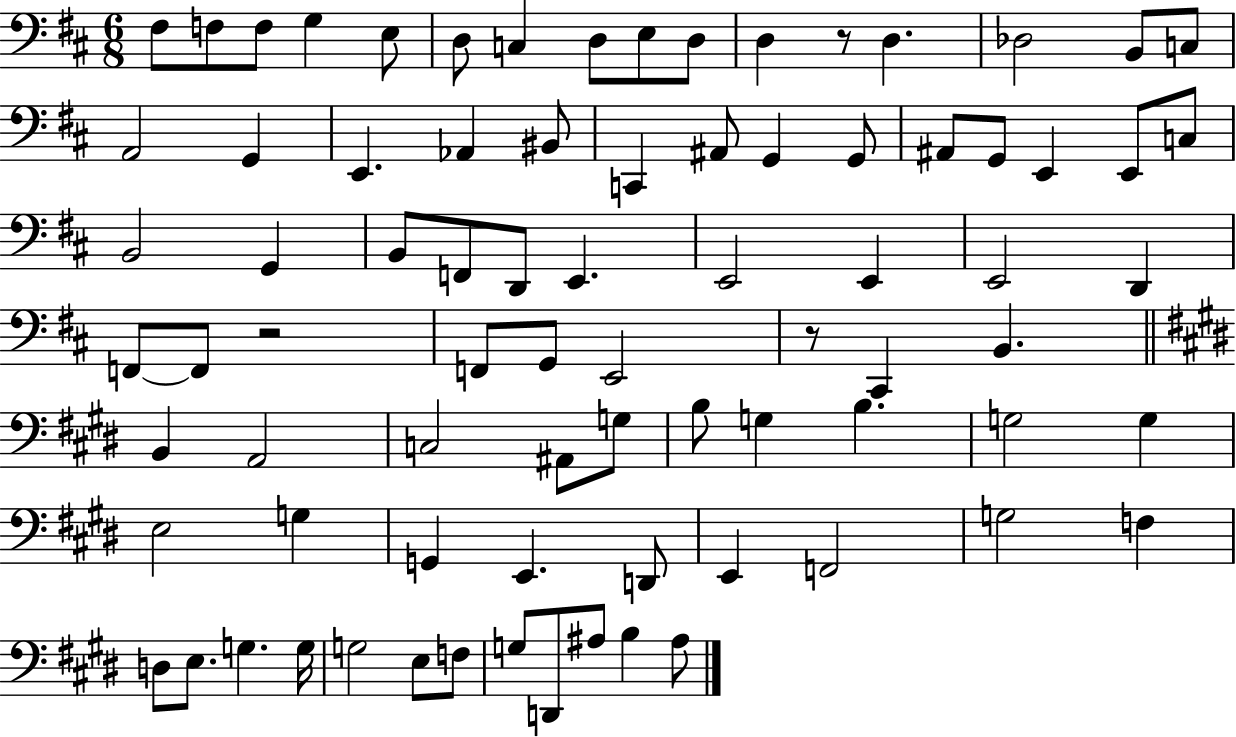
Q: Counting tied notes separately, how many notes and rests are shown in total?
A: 80